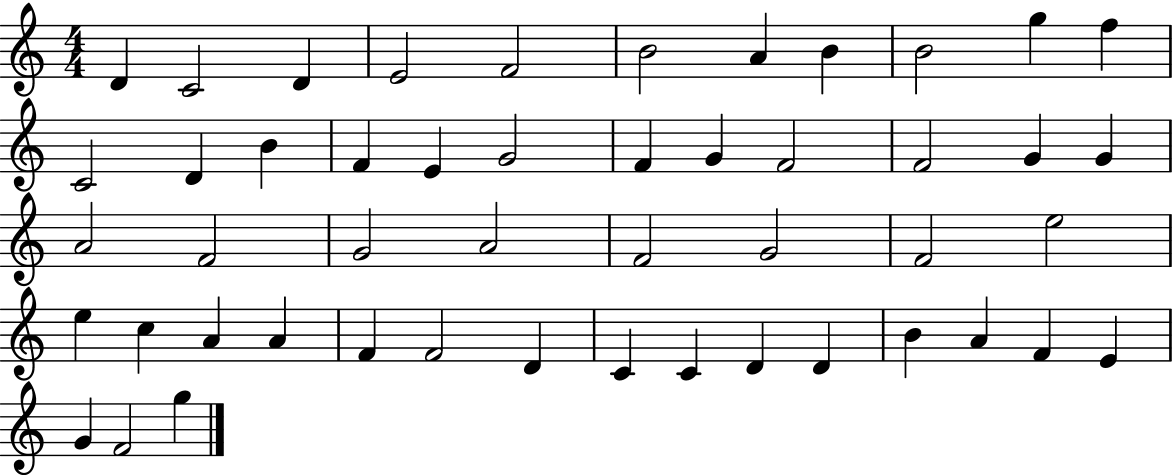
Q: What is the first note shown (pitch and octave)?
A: D4